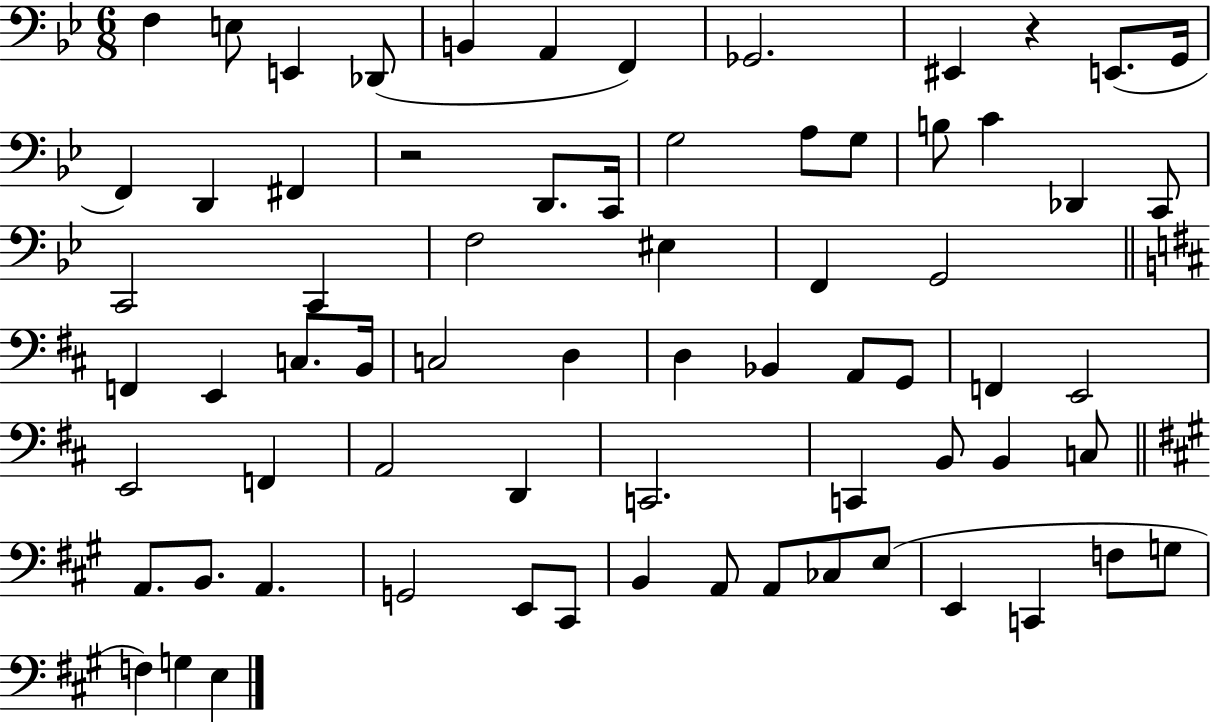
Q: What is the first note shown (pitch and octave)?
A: F3